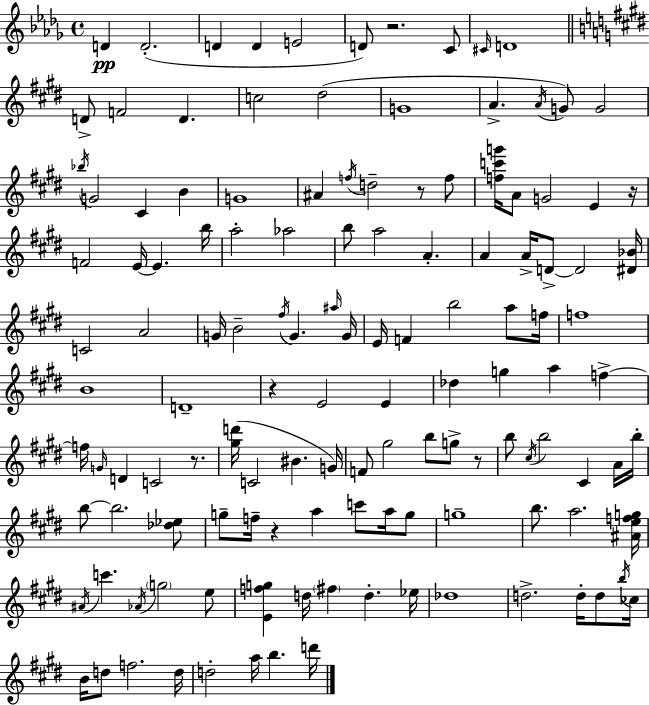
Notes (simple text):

D4/q D4/h. D4/q D4/q E4/h D4/e R/h. C4/e {C#4/s} D4/w D4/e F4/h D4/q. C5/h D#5/h G4/w A4/q. {A4/s} G4/e G4/h {Bb5/s} G4/h C#4/q B4/q G4/w A#4/q {F5/s} D5/h R/e F5/e [F5,C6,G6]/s A4/e G4/h E4/q R/s F4/h E4/s E4/q. B5/s A5/h Ab5/h B5/e A5/h A4/q. A4/q A4/s D4/e D4/h [D#4,Bb4]/s C4/h A4/h G4/s B4/h {F#5/s} G4/q. {A#5/s} G4/s E4/s F4/q B5/h A5/e F5/s F5/w B4/w D4/w R/q E4/h E4/q Db5/q G5/q A5/q F5/q F5/s {G4/s} D4/q C4/h R/e. [G#5,D6]/s C4/h B#4/q. G4/s F4/e G#5/h B5/e G5/e R/e B5/e {C#5/s} B5/h C#4/q A4/s B5/s B5/e B5/h. [Db5,Eb5]/e G5/e F5/s R/q A5/q C6/e A5/s G5/e G5/w B5/e. A5/h. [A#4,E5,F5,G5]/s {A#4/s} C6/q. {Ab4/s} G5/h E5/e [E4,F5,G5]/q D5/s F#5/q D5/q. Eb5/s Db5/w D5/h. D5/s D5/e {B5/s} Cb5/s B4/s D5/e F5/h. D5/s D5/h A5/s B5/q. D6/s